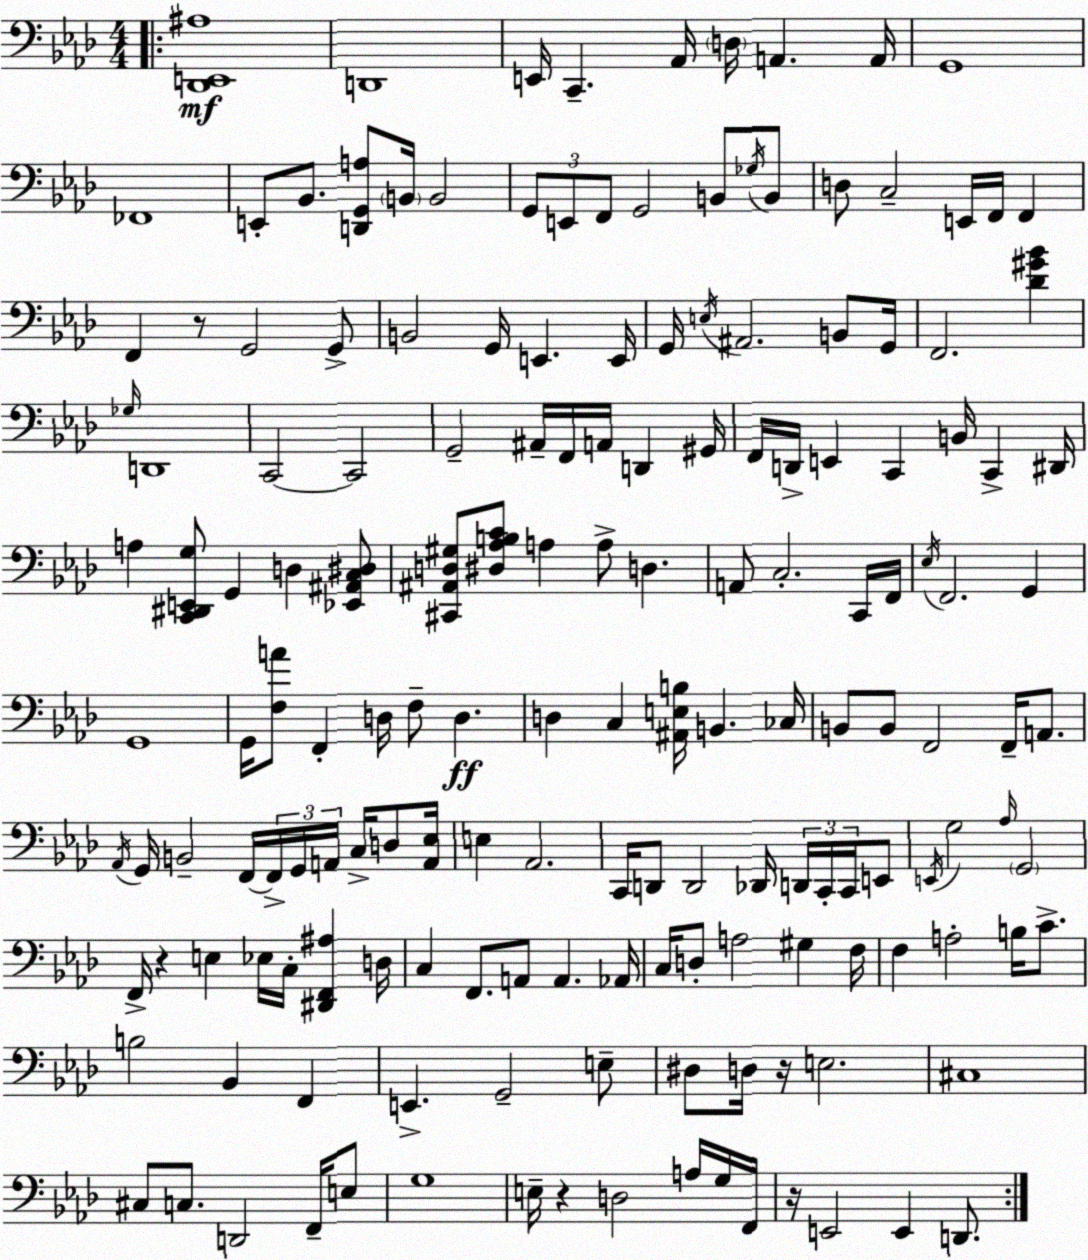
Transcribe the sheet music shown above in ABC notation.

X:1
T:
M:4/4
L:1/8
K:Fm clef=bass
|: !mf![D,,=E,,^A,]8 | =D,,8 | =E,,/2 !tenuto!C,,3 A,,/2 =D,/2 =A,,3 =A,,/2 | G,,8 |
_F,,8 | .=E,, B,,3/2 [=D,,G,,=A,] =B,,/2 =B,,4 | (3G,, =E,, F,, G,,4 =B,, {/_G,/2} =B,, | =D, !tenuto!C,4 =E,,/2 F,,/2 F,,2 |
F,,2 z G,,4 !accent!G,, | =B,,4 G,,/2 =E,,3 =E,,/2 | G,,/2 {/=E,/2} ^A,,6 =B,, G,,/2 | F,,6 [D^GB]2 |
{_G,/2} =D,,8 | C,,4- C,,4 | !tenuto!G,,4 !tenuto!^A,,/2 F,,/2 =A,,/2 =D,,2 ^G,,/2 | F,,/2 !accent!=D,,/2 =E,,2 C,,2 =B,,/2 !accent!C,,2 ^D,,/2 |
=A,2 [C,,^D,,=E,,G,] G,,2 =D,2 [_E,,^A,,C,^D,] | [^C,,^A,,=D,^G,] [^D,_A,=B,=C] =A,2 !accent!=A, =D,3 | =A,, .C,6 C,,/2 F,,/2 | {/E,/2} F,,6 G,,2 |
G,,8 | G,,/2 [F,=A] .F,,2 =D,/2 !tenuto!F, !ff!=D,3 | =D,2 C,2 [^A,,=E,=B,]/2 =B,,3 _C,/2 | =B,, =B,, F,,4 !tenuto!F,,/2 =A,,3/2 |
{/A,,/2} G,,/2 !tenuto!=B,,4 F,,/2- (3!accent!F,,/2 G,,/2 =A,,/2 !accent!C,/2 =D, [=A,,E,]/2 | =E,2 A,,6 | C,,/2 =D,, =D,,4 _D,,/2 (3=D,,/2 .C,,/2 C,,/2 =E,, | {/=E,,/2} G,4 {A,/2} G,,4 |
!accent!F,,/2 z2 =E,2 _E,/2 .C,/2 [^D,,F,,^A,]2 =D,/2 | C,2 F,,3/2 =A,, =A,,3 _A,,/2 | C,/2 .=D, =A,4 ^G,2 F,/2 | F,2 .=A,4 =B,/2 !accent!C3/2 |
=B,4 _B,,2 F,,2 | !accent!=E,,3 !tenuto!G,,4 !tenuto!=E, | ^D, =D,/2 z/2 =E,6 | ^C,8 |
^C, =C,3/2 =D,,4 !tenuto!F,,/2 =E, | G,8 | !tenuto!=E,/2 z2 =D,4 =A,/2 G,/2 F,,/2 | z/2 =E,,4 =E,,2 =D,,3/2 :|